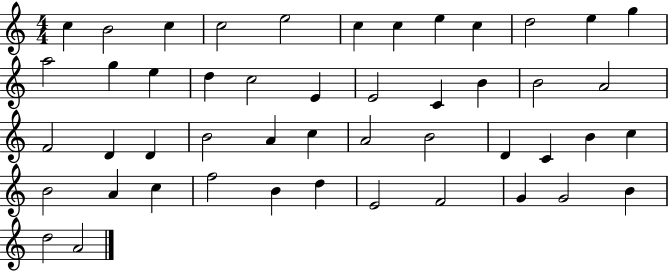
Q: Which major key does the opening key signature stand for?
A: C major